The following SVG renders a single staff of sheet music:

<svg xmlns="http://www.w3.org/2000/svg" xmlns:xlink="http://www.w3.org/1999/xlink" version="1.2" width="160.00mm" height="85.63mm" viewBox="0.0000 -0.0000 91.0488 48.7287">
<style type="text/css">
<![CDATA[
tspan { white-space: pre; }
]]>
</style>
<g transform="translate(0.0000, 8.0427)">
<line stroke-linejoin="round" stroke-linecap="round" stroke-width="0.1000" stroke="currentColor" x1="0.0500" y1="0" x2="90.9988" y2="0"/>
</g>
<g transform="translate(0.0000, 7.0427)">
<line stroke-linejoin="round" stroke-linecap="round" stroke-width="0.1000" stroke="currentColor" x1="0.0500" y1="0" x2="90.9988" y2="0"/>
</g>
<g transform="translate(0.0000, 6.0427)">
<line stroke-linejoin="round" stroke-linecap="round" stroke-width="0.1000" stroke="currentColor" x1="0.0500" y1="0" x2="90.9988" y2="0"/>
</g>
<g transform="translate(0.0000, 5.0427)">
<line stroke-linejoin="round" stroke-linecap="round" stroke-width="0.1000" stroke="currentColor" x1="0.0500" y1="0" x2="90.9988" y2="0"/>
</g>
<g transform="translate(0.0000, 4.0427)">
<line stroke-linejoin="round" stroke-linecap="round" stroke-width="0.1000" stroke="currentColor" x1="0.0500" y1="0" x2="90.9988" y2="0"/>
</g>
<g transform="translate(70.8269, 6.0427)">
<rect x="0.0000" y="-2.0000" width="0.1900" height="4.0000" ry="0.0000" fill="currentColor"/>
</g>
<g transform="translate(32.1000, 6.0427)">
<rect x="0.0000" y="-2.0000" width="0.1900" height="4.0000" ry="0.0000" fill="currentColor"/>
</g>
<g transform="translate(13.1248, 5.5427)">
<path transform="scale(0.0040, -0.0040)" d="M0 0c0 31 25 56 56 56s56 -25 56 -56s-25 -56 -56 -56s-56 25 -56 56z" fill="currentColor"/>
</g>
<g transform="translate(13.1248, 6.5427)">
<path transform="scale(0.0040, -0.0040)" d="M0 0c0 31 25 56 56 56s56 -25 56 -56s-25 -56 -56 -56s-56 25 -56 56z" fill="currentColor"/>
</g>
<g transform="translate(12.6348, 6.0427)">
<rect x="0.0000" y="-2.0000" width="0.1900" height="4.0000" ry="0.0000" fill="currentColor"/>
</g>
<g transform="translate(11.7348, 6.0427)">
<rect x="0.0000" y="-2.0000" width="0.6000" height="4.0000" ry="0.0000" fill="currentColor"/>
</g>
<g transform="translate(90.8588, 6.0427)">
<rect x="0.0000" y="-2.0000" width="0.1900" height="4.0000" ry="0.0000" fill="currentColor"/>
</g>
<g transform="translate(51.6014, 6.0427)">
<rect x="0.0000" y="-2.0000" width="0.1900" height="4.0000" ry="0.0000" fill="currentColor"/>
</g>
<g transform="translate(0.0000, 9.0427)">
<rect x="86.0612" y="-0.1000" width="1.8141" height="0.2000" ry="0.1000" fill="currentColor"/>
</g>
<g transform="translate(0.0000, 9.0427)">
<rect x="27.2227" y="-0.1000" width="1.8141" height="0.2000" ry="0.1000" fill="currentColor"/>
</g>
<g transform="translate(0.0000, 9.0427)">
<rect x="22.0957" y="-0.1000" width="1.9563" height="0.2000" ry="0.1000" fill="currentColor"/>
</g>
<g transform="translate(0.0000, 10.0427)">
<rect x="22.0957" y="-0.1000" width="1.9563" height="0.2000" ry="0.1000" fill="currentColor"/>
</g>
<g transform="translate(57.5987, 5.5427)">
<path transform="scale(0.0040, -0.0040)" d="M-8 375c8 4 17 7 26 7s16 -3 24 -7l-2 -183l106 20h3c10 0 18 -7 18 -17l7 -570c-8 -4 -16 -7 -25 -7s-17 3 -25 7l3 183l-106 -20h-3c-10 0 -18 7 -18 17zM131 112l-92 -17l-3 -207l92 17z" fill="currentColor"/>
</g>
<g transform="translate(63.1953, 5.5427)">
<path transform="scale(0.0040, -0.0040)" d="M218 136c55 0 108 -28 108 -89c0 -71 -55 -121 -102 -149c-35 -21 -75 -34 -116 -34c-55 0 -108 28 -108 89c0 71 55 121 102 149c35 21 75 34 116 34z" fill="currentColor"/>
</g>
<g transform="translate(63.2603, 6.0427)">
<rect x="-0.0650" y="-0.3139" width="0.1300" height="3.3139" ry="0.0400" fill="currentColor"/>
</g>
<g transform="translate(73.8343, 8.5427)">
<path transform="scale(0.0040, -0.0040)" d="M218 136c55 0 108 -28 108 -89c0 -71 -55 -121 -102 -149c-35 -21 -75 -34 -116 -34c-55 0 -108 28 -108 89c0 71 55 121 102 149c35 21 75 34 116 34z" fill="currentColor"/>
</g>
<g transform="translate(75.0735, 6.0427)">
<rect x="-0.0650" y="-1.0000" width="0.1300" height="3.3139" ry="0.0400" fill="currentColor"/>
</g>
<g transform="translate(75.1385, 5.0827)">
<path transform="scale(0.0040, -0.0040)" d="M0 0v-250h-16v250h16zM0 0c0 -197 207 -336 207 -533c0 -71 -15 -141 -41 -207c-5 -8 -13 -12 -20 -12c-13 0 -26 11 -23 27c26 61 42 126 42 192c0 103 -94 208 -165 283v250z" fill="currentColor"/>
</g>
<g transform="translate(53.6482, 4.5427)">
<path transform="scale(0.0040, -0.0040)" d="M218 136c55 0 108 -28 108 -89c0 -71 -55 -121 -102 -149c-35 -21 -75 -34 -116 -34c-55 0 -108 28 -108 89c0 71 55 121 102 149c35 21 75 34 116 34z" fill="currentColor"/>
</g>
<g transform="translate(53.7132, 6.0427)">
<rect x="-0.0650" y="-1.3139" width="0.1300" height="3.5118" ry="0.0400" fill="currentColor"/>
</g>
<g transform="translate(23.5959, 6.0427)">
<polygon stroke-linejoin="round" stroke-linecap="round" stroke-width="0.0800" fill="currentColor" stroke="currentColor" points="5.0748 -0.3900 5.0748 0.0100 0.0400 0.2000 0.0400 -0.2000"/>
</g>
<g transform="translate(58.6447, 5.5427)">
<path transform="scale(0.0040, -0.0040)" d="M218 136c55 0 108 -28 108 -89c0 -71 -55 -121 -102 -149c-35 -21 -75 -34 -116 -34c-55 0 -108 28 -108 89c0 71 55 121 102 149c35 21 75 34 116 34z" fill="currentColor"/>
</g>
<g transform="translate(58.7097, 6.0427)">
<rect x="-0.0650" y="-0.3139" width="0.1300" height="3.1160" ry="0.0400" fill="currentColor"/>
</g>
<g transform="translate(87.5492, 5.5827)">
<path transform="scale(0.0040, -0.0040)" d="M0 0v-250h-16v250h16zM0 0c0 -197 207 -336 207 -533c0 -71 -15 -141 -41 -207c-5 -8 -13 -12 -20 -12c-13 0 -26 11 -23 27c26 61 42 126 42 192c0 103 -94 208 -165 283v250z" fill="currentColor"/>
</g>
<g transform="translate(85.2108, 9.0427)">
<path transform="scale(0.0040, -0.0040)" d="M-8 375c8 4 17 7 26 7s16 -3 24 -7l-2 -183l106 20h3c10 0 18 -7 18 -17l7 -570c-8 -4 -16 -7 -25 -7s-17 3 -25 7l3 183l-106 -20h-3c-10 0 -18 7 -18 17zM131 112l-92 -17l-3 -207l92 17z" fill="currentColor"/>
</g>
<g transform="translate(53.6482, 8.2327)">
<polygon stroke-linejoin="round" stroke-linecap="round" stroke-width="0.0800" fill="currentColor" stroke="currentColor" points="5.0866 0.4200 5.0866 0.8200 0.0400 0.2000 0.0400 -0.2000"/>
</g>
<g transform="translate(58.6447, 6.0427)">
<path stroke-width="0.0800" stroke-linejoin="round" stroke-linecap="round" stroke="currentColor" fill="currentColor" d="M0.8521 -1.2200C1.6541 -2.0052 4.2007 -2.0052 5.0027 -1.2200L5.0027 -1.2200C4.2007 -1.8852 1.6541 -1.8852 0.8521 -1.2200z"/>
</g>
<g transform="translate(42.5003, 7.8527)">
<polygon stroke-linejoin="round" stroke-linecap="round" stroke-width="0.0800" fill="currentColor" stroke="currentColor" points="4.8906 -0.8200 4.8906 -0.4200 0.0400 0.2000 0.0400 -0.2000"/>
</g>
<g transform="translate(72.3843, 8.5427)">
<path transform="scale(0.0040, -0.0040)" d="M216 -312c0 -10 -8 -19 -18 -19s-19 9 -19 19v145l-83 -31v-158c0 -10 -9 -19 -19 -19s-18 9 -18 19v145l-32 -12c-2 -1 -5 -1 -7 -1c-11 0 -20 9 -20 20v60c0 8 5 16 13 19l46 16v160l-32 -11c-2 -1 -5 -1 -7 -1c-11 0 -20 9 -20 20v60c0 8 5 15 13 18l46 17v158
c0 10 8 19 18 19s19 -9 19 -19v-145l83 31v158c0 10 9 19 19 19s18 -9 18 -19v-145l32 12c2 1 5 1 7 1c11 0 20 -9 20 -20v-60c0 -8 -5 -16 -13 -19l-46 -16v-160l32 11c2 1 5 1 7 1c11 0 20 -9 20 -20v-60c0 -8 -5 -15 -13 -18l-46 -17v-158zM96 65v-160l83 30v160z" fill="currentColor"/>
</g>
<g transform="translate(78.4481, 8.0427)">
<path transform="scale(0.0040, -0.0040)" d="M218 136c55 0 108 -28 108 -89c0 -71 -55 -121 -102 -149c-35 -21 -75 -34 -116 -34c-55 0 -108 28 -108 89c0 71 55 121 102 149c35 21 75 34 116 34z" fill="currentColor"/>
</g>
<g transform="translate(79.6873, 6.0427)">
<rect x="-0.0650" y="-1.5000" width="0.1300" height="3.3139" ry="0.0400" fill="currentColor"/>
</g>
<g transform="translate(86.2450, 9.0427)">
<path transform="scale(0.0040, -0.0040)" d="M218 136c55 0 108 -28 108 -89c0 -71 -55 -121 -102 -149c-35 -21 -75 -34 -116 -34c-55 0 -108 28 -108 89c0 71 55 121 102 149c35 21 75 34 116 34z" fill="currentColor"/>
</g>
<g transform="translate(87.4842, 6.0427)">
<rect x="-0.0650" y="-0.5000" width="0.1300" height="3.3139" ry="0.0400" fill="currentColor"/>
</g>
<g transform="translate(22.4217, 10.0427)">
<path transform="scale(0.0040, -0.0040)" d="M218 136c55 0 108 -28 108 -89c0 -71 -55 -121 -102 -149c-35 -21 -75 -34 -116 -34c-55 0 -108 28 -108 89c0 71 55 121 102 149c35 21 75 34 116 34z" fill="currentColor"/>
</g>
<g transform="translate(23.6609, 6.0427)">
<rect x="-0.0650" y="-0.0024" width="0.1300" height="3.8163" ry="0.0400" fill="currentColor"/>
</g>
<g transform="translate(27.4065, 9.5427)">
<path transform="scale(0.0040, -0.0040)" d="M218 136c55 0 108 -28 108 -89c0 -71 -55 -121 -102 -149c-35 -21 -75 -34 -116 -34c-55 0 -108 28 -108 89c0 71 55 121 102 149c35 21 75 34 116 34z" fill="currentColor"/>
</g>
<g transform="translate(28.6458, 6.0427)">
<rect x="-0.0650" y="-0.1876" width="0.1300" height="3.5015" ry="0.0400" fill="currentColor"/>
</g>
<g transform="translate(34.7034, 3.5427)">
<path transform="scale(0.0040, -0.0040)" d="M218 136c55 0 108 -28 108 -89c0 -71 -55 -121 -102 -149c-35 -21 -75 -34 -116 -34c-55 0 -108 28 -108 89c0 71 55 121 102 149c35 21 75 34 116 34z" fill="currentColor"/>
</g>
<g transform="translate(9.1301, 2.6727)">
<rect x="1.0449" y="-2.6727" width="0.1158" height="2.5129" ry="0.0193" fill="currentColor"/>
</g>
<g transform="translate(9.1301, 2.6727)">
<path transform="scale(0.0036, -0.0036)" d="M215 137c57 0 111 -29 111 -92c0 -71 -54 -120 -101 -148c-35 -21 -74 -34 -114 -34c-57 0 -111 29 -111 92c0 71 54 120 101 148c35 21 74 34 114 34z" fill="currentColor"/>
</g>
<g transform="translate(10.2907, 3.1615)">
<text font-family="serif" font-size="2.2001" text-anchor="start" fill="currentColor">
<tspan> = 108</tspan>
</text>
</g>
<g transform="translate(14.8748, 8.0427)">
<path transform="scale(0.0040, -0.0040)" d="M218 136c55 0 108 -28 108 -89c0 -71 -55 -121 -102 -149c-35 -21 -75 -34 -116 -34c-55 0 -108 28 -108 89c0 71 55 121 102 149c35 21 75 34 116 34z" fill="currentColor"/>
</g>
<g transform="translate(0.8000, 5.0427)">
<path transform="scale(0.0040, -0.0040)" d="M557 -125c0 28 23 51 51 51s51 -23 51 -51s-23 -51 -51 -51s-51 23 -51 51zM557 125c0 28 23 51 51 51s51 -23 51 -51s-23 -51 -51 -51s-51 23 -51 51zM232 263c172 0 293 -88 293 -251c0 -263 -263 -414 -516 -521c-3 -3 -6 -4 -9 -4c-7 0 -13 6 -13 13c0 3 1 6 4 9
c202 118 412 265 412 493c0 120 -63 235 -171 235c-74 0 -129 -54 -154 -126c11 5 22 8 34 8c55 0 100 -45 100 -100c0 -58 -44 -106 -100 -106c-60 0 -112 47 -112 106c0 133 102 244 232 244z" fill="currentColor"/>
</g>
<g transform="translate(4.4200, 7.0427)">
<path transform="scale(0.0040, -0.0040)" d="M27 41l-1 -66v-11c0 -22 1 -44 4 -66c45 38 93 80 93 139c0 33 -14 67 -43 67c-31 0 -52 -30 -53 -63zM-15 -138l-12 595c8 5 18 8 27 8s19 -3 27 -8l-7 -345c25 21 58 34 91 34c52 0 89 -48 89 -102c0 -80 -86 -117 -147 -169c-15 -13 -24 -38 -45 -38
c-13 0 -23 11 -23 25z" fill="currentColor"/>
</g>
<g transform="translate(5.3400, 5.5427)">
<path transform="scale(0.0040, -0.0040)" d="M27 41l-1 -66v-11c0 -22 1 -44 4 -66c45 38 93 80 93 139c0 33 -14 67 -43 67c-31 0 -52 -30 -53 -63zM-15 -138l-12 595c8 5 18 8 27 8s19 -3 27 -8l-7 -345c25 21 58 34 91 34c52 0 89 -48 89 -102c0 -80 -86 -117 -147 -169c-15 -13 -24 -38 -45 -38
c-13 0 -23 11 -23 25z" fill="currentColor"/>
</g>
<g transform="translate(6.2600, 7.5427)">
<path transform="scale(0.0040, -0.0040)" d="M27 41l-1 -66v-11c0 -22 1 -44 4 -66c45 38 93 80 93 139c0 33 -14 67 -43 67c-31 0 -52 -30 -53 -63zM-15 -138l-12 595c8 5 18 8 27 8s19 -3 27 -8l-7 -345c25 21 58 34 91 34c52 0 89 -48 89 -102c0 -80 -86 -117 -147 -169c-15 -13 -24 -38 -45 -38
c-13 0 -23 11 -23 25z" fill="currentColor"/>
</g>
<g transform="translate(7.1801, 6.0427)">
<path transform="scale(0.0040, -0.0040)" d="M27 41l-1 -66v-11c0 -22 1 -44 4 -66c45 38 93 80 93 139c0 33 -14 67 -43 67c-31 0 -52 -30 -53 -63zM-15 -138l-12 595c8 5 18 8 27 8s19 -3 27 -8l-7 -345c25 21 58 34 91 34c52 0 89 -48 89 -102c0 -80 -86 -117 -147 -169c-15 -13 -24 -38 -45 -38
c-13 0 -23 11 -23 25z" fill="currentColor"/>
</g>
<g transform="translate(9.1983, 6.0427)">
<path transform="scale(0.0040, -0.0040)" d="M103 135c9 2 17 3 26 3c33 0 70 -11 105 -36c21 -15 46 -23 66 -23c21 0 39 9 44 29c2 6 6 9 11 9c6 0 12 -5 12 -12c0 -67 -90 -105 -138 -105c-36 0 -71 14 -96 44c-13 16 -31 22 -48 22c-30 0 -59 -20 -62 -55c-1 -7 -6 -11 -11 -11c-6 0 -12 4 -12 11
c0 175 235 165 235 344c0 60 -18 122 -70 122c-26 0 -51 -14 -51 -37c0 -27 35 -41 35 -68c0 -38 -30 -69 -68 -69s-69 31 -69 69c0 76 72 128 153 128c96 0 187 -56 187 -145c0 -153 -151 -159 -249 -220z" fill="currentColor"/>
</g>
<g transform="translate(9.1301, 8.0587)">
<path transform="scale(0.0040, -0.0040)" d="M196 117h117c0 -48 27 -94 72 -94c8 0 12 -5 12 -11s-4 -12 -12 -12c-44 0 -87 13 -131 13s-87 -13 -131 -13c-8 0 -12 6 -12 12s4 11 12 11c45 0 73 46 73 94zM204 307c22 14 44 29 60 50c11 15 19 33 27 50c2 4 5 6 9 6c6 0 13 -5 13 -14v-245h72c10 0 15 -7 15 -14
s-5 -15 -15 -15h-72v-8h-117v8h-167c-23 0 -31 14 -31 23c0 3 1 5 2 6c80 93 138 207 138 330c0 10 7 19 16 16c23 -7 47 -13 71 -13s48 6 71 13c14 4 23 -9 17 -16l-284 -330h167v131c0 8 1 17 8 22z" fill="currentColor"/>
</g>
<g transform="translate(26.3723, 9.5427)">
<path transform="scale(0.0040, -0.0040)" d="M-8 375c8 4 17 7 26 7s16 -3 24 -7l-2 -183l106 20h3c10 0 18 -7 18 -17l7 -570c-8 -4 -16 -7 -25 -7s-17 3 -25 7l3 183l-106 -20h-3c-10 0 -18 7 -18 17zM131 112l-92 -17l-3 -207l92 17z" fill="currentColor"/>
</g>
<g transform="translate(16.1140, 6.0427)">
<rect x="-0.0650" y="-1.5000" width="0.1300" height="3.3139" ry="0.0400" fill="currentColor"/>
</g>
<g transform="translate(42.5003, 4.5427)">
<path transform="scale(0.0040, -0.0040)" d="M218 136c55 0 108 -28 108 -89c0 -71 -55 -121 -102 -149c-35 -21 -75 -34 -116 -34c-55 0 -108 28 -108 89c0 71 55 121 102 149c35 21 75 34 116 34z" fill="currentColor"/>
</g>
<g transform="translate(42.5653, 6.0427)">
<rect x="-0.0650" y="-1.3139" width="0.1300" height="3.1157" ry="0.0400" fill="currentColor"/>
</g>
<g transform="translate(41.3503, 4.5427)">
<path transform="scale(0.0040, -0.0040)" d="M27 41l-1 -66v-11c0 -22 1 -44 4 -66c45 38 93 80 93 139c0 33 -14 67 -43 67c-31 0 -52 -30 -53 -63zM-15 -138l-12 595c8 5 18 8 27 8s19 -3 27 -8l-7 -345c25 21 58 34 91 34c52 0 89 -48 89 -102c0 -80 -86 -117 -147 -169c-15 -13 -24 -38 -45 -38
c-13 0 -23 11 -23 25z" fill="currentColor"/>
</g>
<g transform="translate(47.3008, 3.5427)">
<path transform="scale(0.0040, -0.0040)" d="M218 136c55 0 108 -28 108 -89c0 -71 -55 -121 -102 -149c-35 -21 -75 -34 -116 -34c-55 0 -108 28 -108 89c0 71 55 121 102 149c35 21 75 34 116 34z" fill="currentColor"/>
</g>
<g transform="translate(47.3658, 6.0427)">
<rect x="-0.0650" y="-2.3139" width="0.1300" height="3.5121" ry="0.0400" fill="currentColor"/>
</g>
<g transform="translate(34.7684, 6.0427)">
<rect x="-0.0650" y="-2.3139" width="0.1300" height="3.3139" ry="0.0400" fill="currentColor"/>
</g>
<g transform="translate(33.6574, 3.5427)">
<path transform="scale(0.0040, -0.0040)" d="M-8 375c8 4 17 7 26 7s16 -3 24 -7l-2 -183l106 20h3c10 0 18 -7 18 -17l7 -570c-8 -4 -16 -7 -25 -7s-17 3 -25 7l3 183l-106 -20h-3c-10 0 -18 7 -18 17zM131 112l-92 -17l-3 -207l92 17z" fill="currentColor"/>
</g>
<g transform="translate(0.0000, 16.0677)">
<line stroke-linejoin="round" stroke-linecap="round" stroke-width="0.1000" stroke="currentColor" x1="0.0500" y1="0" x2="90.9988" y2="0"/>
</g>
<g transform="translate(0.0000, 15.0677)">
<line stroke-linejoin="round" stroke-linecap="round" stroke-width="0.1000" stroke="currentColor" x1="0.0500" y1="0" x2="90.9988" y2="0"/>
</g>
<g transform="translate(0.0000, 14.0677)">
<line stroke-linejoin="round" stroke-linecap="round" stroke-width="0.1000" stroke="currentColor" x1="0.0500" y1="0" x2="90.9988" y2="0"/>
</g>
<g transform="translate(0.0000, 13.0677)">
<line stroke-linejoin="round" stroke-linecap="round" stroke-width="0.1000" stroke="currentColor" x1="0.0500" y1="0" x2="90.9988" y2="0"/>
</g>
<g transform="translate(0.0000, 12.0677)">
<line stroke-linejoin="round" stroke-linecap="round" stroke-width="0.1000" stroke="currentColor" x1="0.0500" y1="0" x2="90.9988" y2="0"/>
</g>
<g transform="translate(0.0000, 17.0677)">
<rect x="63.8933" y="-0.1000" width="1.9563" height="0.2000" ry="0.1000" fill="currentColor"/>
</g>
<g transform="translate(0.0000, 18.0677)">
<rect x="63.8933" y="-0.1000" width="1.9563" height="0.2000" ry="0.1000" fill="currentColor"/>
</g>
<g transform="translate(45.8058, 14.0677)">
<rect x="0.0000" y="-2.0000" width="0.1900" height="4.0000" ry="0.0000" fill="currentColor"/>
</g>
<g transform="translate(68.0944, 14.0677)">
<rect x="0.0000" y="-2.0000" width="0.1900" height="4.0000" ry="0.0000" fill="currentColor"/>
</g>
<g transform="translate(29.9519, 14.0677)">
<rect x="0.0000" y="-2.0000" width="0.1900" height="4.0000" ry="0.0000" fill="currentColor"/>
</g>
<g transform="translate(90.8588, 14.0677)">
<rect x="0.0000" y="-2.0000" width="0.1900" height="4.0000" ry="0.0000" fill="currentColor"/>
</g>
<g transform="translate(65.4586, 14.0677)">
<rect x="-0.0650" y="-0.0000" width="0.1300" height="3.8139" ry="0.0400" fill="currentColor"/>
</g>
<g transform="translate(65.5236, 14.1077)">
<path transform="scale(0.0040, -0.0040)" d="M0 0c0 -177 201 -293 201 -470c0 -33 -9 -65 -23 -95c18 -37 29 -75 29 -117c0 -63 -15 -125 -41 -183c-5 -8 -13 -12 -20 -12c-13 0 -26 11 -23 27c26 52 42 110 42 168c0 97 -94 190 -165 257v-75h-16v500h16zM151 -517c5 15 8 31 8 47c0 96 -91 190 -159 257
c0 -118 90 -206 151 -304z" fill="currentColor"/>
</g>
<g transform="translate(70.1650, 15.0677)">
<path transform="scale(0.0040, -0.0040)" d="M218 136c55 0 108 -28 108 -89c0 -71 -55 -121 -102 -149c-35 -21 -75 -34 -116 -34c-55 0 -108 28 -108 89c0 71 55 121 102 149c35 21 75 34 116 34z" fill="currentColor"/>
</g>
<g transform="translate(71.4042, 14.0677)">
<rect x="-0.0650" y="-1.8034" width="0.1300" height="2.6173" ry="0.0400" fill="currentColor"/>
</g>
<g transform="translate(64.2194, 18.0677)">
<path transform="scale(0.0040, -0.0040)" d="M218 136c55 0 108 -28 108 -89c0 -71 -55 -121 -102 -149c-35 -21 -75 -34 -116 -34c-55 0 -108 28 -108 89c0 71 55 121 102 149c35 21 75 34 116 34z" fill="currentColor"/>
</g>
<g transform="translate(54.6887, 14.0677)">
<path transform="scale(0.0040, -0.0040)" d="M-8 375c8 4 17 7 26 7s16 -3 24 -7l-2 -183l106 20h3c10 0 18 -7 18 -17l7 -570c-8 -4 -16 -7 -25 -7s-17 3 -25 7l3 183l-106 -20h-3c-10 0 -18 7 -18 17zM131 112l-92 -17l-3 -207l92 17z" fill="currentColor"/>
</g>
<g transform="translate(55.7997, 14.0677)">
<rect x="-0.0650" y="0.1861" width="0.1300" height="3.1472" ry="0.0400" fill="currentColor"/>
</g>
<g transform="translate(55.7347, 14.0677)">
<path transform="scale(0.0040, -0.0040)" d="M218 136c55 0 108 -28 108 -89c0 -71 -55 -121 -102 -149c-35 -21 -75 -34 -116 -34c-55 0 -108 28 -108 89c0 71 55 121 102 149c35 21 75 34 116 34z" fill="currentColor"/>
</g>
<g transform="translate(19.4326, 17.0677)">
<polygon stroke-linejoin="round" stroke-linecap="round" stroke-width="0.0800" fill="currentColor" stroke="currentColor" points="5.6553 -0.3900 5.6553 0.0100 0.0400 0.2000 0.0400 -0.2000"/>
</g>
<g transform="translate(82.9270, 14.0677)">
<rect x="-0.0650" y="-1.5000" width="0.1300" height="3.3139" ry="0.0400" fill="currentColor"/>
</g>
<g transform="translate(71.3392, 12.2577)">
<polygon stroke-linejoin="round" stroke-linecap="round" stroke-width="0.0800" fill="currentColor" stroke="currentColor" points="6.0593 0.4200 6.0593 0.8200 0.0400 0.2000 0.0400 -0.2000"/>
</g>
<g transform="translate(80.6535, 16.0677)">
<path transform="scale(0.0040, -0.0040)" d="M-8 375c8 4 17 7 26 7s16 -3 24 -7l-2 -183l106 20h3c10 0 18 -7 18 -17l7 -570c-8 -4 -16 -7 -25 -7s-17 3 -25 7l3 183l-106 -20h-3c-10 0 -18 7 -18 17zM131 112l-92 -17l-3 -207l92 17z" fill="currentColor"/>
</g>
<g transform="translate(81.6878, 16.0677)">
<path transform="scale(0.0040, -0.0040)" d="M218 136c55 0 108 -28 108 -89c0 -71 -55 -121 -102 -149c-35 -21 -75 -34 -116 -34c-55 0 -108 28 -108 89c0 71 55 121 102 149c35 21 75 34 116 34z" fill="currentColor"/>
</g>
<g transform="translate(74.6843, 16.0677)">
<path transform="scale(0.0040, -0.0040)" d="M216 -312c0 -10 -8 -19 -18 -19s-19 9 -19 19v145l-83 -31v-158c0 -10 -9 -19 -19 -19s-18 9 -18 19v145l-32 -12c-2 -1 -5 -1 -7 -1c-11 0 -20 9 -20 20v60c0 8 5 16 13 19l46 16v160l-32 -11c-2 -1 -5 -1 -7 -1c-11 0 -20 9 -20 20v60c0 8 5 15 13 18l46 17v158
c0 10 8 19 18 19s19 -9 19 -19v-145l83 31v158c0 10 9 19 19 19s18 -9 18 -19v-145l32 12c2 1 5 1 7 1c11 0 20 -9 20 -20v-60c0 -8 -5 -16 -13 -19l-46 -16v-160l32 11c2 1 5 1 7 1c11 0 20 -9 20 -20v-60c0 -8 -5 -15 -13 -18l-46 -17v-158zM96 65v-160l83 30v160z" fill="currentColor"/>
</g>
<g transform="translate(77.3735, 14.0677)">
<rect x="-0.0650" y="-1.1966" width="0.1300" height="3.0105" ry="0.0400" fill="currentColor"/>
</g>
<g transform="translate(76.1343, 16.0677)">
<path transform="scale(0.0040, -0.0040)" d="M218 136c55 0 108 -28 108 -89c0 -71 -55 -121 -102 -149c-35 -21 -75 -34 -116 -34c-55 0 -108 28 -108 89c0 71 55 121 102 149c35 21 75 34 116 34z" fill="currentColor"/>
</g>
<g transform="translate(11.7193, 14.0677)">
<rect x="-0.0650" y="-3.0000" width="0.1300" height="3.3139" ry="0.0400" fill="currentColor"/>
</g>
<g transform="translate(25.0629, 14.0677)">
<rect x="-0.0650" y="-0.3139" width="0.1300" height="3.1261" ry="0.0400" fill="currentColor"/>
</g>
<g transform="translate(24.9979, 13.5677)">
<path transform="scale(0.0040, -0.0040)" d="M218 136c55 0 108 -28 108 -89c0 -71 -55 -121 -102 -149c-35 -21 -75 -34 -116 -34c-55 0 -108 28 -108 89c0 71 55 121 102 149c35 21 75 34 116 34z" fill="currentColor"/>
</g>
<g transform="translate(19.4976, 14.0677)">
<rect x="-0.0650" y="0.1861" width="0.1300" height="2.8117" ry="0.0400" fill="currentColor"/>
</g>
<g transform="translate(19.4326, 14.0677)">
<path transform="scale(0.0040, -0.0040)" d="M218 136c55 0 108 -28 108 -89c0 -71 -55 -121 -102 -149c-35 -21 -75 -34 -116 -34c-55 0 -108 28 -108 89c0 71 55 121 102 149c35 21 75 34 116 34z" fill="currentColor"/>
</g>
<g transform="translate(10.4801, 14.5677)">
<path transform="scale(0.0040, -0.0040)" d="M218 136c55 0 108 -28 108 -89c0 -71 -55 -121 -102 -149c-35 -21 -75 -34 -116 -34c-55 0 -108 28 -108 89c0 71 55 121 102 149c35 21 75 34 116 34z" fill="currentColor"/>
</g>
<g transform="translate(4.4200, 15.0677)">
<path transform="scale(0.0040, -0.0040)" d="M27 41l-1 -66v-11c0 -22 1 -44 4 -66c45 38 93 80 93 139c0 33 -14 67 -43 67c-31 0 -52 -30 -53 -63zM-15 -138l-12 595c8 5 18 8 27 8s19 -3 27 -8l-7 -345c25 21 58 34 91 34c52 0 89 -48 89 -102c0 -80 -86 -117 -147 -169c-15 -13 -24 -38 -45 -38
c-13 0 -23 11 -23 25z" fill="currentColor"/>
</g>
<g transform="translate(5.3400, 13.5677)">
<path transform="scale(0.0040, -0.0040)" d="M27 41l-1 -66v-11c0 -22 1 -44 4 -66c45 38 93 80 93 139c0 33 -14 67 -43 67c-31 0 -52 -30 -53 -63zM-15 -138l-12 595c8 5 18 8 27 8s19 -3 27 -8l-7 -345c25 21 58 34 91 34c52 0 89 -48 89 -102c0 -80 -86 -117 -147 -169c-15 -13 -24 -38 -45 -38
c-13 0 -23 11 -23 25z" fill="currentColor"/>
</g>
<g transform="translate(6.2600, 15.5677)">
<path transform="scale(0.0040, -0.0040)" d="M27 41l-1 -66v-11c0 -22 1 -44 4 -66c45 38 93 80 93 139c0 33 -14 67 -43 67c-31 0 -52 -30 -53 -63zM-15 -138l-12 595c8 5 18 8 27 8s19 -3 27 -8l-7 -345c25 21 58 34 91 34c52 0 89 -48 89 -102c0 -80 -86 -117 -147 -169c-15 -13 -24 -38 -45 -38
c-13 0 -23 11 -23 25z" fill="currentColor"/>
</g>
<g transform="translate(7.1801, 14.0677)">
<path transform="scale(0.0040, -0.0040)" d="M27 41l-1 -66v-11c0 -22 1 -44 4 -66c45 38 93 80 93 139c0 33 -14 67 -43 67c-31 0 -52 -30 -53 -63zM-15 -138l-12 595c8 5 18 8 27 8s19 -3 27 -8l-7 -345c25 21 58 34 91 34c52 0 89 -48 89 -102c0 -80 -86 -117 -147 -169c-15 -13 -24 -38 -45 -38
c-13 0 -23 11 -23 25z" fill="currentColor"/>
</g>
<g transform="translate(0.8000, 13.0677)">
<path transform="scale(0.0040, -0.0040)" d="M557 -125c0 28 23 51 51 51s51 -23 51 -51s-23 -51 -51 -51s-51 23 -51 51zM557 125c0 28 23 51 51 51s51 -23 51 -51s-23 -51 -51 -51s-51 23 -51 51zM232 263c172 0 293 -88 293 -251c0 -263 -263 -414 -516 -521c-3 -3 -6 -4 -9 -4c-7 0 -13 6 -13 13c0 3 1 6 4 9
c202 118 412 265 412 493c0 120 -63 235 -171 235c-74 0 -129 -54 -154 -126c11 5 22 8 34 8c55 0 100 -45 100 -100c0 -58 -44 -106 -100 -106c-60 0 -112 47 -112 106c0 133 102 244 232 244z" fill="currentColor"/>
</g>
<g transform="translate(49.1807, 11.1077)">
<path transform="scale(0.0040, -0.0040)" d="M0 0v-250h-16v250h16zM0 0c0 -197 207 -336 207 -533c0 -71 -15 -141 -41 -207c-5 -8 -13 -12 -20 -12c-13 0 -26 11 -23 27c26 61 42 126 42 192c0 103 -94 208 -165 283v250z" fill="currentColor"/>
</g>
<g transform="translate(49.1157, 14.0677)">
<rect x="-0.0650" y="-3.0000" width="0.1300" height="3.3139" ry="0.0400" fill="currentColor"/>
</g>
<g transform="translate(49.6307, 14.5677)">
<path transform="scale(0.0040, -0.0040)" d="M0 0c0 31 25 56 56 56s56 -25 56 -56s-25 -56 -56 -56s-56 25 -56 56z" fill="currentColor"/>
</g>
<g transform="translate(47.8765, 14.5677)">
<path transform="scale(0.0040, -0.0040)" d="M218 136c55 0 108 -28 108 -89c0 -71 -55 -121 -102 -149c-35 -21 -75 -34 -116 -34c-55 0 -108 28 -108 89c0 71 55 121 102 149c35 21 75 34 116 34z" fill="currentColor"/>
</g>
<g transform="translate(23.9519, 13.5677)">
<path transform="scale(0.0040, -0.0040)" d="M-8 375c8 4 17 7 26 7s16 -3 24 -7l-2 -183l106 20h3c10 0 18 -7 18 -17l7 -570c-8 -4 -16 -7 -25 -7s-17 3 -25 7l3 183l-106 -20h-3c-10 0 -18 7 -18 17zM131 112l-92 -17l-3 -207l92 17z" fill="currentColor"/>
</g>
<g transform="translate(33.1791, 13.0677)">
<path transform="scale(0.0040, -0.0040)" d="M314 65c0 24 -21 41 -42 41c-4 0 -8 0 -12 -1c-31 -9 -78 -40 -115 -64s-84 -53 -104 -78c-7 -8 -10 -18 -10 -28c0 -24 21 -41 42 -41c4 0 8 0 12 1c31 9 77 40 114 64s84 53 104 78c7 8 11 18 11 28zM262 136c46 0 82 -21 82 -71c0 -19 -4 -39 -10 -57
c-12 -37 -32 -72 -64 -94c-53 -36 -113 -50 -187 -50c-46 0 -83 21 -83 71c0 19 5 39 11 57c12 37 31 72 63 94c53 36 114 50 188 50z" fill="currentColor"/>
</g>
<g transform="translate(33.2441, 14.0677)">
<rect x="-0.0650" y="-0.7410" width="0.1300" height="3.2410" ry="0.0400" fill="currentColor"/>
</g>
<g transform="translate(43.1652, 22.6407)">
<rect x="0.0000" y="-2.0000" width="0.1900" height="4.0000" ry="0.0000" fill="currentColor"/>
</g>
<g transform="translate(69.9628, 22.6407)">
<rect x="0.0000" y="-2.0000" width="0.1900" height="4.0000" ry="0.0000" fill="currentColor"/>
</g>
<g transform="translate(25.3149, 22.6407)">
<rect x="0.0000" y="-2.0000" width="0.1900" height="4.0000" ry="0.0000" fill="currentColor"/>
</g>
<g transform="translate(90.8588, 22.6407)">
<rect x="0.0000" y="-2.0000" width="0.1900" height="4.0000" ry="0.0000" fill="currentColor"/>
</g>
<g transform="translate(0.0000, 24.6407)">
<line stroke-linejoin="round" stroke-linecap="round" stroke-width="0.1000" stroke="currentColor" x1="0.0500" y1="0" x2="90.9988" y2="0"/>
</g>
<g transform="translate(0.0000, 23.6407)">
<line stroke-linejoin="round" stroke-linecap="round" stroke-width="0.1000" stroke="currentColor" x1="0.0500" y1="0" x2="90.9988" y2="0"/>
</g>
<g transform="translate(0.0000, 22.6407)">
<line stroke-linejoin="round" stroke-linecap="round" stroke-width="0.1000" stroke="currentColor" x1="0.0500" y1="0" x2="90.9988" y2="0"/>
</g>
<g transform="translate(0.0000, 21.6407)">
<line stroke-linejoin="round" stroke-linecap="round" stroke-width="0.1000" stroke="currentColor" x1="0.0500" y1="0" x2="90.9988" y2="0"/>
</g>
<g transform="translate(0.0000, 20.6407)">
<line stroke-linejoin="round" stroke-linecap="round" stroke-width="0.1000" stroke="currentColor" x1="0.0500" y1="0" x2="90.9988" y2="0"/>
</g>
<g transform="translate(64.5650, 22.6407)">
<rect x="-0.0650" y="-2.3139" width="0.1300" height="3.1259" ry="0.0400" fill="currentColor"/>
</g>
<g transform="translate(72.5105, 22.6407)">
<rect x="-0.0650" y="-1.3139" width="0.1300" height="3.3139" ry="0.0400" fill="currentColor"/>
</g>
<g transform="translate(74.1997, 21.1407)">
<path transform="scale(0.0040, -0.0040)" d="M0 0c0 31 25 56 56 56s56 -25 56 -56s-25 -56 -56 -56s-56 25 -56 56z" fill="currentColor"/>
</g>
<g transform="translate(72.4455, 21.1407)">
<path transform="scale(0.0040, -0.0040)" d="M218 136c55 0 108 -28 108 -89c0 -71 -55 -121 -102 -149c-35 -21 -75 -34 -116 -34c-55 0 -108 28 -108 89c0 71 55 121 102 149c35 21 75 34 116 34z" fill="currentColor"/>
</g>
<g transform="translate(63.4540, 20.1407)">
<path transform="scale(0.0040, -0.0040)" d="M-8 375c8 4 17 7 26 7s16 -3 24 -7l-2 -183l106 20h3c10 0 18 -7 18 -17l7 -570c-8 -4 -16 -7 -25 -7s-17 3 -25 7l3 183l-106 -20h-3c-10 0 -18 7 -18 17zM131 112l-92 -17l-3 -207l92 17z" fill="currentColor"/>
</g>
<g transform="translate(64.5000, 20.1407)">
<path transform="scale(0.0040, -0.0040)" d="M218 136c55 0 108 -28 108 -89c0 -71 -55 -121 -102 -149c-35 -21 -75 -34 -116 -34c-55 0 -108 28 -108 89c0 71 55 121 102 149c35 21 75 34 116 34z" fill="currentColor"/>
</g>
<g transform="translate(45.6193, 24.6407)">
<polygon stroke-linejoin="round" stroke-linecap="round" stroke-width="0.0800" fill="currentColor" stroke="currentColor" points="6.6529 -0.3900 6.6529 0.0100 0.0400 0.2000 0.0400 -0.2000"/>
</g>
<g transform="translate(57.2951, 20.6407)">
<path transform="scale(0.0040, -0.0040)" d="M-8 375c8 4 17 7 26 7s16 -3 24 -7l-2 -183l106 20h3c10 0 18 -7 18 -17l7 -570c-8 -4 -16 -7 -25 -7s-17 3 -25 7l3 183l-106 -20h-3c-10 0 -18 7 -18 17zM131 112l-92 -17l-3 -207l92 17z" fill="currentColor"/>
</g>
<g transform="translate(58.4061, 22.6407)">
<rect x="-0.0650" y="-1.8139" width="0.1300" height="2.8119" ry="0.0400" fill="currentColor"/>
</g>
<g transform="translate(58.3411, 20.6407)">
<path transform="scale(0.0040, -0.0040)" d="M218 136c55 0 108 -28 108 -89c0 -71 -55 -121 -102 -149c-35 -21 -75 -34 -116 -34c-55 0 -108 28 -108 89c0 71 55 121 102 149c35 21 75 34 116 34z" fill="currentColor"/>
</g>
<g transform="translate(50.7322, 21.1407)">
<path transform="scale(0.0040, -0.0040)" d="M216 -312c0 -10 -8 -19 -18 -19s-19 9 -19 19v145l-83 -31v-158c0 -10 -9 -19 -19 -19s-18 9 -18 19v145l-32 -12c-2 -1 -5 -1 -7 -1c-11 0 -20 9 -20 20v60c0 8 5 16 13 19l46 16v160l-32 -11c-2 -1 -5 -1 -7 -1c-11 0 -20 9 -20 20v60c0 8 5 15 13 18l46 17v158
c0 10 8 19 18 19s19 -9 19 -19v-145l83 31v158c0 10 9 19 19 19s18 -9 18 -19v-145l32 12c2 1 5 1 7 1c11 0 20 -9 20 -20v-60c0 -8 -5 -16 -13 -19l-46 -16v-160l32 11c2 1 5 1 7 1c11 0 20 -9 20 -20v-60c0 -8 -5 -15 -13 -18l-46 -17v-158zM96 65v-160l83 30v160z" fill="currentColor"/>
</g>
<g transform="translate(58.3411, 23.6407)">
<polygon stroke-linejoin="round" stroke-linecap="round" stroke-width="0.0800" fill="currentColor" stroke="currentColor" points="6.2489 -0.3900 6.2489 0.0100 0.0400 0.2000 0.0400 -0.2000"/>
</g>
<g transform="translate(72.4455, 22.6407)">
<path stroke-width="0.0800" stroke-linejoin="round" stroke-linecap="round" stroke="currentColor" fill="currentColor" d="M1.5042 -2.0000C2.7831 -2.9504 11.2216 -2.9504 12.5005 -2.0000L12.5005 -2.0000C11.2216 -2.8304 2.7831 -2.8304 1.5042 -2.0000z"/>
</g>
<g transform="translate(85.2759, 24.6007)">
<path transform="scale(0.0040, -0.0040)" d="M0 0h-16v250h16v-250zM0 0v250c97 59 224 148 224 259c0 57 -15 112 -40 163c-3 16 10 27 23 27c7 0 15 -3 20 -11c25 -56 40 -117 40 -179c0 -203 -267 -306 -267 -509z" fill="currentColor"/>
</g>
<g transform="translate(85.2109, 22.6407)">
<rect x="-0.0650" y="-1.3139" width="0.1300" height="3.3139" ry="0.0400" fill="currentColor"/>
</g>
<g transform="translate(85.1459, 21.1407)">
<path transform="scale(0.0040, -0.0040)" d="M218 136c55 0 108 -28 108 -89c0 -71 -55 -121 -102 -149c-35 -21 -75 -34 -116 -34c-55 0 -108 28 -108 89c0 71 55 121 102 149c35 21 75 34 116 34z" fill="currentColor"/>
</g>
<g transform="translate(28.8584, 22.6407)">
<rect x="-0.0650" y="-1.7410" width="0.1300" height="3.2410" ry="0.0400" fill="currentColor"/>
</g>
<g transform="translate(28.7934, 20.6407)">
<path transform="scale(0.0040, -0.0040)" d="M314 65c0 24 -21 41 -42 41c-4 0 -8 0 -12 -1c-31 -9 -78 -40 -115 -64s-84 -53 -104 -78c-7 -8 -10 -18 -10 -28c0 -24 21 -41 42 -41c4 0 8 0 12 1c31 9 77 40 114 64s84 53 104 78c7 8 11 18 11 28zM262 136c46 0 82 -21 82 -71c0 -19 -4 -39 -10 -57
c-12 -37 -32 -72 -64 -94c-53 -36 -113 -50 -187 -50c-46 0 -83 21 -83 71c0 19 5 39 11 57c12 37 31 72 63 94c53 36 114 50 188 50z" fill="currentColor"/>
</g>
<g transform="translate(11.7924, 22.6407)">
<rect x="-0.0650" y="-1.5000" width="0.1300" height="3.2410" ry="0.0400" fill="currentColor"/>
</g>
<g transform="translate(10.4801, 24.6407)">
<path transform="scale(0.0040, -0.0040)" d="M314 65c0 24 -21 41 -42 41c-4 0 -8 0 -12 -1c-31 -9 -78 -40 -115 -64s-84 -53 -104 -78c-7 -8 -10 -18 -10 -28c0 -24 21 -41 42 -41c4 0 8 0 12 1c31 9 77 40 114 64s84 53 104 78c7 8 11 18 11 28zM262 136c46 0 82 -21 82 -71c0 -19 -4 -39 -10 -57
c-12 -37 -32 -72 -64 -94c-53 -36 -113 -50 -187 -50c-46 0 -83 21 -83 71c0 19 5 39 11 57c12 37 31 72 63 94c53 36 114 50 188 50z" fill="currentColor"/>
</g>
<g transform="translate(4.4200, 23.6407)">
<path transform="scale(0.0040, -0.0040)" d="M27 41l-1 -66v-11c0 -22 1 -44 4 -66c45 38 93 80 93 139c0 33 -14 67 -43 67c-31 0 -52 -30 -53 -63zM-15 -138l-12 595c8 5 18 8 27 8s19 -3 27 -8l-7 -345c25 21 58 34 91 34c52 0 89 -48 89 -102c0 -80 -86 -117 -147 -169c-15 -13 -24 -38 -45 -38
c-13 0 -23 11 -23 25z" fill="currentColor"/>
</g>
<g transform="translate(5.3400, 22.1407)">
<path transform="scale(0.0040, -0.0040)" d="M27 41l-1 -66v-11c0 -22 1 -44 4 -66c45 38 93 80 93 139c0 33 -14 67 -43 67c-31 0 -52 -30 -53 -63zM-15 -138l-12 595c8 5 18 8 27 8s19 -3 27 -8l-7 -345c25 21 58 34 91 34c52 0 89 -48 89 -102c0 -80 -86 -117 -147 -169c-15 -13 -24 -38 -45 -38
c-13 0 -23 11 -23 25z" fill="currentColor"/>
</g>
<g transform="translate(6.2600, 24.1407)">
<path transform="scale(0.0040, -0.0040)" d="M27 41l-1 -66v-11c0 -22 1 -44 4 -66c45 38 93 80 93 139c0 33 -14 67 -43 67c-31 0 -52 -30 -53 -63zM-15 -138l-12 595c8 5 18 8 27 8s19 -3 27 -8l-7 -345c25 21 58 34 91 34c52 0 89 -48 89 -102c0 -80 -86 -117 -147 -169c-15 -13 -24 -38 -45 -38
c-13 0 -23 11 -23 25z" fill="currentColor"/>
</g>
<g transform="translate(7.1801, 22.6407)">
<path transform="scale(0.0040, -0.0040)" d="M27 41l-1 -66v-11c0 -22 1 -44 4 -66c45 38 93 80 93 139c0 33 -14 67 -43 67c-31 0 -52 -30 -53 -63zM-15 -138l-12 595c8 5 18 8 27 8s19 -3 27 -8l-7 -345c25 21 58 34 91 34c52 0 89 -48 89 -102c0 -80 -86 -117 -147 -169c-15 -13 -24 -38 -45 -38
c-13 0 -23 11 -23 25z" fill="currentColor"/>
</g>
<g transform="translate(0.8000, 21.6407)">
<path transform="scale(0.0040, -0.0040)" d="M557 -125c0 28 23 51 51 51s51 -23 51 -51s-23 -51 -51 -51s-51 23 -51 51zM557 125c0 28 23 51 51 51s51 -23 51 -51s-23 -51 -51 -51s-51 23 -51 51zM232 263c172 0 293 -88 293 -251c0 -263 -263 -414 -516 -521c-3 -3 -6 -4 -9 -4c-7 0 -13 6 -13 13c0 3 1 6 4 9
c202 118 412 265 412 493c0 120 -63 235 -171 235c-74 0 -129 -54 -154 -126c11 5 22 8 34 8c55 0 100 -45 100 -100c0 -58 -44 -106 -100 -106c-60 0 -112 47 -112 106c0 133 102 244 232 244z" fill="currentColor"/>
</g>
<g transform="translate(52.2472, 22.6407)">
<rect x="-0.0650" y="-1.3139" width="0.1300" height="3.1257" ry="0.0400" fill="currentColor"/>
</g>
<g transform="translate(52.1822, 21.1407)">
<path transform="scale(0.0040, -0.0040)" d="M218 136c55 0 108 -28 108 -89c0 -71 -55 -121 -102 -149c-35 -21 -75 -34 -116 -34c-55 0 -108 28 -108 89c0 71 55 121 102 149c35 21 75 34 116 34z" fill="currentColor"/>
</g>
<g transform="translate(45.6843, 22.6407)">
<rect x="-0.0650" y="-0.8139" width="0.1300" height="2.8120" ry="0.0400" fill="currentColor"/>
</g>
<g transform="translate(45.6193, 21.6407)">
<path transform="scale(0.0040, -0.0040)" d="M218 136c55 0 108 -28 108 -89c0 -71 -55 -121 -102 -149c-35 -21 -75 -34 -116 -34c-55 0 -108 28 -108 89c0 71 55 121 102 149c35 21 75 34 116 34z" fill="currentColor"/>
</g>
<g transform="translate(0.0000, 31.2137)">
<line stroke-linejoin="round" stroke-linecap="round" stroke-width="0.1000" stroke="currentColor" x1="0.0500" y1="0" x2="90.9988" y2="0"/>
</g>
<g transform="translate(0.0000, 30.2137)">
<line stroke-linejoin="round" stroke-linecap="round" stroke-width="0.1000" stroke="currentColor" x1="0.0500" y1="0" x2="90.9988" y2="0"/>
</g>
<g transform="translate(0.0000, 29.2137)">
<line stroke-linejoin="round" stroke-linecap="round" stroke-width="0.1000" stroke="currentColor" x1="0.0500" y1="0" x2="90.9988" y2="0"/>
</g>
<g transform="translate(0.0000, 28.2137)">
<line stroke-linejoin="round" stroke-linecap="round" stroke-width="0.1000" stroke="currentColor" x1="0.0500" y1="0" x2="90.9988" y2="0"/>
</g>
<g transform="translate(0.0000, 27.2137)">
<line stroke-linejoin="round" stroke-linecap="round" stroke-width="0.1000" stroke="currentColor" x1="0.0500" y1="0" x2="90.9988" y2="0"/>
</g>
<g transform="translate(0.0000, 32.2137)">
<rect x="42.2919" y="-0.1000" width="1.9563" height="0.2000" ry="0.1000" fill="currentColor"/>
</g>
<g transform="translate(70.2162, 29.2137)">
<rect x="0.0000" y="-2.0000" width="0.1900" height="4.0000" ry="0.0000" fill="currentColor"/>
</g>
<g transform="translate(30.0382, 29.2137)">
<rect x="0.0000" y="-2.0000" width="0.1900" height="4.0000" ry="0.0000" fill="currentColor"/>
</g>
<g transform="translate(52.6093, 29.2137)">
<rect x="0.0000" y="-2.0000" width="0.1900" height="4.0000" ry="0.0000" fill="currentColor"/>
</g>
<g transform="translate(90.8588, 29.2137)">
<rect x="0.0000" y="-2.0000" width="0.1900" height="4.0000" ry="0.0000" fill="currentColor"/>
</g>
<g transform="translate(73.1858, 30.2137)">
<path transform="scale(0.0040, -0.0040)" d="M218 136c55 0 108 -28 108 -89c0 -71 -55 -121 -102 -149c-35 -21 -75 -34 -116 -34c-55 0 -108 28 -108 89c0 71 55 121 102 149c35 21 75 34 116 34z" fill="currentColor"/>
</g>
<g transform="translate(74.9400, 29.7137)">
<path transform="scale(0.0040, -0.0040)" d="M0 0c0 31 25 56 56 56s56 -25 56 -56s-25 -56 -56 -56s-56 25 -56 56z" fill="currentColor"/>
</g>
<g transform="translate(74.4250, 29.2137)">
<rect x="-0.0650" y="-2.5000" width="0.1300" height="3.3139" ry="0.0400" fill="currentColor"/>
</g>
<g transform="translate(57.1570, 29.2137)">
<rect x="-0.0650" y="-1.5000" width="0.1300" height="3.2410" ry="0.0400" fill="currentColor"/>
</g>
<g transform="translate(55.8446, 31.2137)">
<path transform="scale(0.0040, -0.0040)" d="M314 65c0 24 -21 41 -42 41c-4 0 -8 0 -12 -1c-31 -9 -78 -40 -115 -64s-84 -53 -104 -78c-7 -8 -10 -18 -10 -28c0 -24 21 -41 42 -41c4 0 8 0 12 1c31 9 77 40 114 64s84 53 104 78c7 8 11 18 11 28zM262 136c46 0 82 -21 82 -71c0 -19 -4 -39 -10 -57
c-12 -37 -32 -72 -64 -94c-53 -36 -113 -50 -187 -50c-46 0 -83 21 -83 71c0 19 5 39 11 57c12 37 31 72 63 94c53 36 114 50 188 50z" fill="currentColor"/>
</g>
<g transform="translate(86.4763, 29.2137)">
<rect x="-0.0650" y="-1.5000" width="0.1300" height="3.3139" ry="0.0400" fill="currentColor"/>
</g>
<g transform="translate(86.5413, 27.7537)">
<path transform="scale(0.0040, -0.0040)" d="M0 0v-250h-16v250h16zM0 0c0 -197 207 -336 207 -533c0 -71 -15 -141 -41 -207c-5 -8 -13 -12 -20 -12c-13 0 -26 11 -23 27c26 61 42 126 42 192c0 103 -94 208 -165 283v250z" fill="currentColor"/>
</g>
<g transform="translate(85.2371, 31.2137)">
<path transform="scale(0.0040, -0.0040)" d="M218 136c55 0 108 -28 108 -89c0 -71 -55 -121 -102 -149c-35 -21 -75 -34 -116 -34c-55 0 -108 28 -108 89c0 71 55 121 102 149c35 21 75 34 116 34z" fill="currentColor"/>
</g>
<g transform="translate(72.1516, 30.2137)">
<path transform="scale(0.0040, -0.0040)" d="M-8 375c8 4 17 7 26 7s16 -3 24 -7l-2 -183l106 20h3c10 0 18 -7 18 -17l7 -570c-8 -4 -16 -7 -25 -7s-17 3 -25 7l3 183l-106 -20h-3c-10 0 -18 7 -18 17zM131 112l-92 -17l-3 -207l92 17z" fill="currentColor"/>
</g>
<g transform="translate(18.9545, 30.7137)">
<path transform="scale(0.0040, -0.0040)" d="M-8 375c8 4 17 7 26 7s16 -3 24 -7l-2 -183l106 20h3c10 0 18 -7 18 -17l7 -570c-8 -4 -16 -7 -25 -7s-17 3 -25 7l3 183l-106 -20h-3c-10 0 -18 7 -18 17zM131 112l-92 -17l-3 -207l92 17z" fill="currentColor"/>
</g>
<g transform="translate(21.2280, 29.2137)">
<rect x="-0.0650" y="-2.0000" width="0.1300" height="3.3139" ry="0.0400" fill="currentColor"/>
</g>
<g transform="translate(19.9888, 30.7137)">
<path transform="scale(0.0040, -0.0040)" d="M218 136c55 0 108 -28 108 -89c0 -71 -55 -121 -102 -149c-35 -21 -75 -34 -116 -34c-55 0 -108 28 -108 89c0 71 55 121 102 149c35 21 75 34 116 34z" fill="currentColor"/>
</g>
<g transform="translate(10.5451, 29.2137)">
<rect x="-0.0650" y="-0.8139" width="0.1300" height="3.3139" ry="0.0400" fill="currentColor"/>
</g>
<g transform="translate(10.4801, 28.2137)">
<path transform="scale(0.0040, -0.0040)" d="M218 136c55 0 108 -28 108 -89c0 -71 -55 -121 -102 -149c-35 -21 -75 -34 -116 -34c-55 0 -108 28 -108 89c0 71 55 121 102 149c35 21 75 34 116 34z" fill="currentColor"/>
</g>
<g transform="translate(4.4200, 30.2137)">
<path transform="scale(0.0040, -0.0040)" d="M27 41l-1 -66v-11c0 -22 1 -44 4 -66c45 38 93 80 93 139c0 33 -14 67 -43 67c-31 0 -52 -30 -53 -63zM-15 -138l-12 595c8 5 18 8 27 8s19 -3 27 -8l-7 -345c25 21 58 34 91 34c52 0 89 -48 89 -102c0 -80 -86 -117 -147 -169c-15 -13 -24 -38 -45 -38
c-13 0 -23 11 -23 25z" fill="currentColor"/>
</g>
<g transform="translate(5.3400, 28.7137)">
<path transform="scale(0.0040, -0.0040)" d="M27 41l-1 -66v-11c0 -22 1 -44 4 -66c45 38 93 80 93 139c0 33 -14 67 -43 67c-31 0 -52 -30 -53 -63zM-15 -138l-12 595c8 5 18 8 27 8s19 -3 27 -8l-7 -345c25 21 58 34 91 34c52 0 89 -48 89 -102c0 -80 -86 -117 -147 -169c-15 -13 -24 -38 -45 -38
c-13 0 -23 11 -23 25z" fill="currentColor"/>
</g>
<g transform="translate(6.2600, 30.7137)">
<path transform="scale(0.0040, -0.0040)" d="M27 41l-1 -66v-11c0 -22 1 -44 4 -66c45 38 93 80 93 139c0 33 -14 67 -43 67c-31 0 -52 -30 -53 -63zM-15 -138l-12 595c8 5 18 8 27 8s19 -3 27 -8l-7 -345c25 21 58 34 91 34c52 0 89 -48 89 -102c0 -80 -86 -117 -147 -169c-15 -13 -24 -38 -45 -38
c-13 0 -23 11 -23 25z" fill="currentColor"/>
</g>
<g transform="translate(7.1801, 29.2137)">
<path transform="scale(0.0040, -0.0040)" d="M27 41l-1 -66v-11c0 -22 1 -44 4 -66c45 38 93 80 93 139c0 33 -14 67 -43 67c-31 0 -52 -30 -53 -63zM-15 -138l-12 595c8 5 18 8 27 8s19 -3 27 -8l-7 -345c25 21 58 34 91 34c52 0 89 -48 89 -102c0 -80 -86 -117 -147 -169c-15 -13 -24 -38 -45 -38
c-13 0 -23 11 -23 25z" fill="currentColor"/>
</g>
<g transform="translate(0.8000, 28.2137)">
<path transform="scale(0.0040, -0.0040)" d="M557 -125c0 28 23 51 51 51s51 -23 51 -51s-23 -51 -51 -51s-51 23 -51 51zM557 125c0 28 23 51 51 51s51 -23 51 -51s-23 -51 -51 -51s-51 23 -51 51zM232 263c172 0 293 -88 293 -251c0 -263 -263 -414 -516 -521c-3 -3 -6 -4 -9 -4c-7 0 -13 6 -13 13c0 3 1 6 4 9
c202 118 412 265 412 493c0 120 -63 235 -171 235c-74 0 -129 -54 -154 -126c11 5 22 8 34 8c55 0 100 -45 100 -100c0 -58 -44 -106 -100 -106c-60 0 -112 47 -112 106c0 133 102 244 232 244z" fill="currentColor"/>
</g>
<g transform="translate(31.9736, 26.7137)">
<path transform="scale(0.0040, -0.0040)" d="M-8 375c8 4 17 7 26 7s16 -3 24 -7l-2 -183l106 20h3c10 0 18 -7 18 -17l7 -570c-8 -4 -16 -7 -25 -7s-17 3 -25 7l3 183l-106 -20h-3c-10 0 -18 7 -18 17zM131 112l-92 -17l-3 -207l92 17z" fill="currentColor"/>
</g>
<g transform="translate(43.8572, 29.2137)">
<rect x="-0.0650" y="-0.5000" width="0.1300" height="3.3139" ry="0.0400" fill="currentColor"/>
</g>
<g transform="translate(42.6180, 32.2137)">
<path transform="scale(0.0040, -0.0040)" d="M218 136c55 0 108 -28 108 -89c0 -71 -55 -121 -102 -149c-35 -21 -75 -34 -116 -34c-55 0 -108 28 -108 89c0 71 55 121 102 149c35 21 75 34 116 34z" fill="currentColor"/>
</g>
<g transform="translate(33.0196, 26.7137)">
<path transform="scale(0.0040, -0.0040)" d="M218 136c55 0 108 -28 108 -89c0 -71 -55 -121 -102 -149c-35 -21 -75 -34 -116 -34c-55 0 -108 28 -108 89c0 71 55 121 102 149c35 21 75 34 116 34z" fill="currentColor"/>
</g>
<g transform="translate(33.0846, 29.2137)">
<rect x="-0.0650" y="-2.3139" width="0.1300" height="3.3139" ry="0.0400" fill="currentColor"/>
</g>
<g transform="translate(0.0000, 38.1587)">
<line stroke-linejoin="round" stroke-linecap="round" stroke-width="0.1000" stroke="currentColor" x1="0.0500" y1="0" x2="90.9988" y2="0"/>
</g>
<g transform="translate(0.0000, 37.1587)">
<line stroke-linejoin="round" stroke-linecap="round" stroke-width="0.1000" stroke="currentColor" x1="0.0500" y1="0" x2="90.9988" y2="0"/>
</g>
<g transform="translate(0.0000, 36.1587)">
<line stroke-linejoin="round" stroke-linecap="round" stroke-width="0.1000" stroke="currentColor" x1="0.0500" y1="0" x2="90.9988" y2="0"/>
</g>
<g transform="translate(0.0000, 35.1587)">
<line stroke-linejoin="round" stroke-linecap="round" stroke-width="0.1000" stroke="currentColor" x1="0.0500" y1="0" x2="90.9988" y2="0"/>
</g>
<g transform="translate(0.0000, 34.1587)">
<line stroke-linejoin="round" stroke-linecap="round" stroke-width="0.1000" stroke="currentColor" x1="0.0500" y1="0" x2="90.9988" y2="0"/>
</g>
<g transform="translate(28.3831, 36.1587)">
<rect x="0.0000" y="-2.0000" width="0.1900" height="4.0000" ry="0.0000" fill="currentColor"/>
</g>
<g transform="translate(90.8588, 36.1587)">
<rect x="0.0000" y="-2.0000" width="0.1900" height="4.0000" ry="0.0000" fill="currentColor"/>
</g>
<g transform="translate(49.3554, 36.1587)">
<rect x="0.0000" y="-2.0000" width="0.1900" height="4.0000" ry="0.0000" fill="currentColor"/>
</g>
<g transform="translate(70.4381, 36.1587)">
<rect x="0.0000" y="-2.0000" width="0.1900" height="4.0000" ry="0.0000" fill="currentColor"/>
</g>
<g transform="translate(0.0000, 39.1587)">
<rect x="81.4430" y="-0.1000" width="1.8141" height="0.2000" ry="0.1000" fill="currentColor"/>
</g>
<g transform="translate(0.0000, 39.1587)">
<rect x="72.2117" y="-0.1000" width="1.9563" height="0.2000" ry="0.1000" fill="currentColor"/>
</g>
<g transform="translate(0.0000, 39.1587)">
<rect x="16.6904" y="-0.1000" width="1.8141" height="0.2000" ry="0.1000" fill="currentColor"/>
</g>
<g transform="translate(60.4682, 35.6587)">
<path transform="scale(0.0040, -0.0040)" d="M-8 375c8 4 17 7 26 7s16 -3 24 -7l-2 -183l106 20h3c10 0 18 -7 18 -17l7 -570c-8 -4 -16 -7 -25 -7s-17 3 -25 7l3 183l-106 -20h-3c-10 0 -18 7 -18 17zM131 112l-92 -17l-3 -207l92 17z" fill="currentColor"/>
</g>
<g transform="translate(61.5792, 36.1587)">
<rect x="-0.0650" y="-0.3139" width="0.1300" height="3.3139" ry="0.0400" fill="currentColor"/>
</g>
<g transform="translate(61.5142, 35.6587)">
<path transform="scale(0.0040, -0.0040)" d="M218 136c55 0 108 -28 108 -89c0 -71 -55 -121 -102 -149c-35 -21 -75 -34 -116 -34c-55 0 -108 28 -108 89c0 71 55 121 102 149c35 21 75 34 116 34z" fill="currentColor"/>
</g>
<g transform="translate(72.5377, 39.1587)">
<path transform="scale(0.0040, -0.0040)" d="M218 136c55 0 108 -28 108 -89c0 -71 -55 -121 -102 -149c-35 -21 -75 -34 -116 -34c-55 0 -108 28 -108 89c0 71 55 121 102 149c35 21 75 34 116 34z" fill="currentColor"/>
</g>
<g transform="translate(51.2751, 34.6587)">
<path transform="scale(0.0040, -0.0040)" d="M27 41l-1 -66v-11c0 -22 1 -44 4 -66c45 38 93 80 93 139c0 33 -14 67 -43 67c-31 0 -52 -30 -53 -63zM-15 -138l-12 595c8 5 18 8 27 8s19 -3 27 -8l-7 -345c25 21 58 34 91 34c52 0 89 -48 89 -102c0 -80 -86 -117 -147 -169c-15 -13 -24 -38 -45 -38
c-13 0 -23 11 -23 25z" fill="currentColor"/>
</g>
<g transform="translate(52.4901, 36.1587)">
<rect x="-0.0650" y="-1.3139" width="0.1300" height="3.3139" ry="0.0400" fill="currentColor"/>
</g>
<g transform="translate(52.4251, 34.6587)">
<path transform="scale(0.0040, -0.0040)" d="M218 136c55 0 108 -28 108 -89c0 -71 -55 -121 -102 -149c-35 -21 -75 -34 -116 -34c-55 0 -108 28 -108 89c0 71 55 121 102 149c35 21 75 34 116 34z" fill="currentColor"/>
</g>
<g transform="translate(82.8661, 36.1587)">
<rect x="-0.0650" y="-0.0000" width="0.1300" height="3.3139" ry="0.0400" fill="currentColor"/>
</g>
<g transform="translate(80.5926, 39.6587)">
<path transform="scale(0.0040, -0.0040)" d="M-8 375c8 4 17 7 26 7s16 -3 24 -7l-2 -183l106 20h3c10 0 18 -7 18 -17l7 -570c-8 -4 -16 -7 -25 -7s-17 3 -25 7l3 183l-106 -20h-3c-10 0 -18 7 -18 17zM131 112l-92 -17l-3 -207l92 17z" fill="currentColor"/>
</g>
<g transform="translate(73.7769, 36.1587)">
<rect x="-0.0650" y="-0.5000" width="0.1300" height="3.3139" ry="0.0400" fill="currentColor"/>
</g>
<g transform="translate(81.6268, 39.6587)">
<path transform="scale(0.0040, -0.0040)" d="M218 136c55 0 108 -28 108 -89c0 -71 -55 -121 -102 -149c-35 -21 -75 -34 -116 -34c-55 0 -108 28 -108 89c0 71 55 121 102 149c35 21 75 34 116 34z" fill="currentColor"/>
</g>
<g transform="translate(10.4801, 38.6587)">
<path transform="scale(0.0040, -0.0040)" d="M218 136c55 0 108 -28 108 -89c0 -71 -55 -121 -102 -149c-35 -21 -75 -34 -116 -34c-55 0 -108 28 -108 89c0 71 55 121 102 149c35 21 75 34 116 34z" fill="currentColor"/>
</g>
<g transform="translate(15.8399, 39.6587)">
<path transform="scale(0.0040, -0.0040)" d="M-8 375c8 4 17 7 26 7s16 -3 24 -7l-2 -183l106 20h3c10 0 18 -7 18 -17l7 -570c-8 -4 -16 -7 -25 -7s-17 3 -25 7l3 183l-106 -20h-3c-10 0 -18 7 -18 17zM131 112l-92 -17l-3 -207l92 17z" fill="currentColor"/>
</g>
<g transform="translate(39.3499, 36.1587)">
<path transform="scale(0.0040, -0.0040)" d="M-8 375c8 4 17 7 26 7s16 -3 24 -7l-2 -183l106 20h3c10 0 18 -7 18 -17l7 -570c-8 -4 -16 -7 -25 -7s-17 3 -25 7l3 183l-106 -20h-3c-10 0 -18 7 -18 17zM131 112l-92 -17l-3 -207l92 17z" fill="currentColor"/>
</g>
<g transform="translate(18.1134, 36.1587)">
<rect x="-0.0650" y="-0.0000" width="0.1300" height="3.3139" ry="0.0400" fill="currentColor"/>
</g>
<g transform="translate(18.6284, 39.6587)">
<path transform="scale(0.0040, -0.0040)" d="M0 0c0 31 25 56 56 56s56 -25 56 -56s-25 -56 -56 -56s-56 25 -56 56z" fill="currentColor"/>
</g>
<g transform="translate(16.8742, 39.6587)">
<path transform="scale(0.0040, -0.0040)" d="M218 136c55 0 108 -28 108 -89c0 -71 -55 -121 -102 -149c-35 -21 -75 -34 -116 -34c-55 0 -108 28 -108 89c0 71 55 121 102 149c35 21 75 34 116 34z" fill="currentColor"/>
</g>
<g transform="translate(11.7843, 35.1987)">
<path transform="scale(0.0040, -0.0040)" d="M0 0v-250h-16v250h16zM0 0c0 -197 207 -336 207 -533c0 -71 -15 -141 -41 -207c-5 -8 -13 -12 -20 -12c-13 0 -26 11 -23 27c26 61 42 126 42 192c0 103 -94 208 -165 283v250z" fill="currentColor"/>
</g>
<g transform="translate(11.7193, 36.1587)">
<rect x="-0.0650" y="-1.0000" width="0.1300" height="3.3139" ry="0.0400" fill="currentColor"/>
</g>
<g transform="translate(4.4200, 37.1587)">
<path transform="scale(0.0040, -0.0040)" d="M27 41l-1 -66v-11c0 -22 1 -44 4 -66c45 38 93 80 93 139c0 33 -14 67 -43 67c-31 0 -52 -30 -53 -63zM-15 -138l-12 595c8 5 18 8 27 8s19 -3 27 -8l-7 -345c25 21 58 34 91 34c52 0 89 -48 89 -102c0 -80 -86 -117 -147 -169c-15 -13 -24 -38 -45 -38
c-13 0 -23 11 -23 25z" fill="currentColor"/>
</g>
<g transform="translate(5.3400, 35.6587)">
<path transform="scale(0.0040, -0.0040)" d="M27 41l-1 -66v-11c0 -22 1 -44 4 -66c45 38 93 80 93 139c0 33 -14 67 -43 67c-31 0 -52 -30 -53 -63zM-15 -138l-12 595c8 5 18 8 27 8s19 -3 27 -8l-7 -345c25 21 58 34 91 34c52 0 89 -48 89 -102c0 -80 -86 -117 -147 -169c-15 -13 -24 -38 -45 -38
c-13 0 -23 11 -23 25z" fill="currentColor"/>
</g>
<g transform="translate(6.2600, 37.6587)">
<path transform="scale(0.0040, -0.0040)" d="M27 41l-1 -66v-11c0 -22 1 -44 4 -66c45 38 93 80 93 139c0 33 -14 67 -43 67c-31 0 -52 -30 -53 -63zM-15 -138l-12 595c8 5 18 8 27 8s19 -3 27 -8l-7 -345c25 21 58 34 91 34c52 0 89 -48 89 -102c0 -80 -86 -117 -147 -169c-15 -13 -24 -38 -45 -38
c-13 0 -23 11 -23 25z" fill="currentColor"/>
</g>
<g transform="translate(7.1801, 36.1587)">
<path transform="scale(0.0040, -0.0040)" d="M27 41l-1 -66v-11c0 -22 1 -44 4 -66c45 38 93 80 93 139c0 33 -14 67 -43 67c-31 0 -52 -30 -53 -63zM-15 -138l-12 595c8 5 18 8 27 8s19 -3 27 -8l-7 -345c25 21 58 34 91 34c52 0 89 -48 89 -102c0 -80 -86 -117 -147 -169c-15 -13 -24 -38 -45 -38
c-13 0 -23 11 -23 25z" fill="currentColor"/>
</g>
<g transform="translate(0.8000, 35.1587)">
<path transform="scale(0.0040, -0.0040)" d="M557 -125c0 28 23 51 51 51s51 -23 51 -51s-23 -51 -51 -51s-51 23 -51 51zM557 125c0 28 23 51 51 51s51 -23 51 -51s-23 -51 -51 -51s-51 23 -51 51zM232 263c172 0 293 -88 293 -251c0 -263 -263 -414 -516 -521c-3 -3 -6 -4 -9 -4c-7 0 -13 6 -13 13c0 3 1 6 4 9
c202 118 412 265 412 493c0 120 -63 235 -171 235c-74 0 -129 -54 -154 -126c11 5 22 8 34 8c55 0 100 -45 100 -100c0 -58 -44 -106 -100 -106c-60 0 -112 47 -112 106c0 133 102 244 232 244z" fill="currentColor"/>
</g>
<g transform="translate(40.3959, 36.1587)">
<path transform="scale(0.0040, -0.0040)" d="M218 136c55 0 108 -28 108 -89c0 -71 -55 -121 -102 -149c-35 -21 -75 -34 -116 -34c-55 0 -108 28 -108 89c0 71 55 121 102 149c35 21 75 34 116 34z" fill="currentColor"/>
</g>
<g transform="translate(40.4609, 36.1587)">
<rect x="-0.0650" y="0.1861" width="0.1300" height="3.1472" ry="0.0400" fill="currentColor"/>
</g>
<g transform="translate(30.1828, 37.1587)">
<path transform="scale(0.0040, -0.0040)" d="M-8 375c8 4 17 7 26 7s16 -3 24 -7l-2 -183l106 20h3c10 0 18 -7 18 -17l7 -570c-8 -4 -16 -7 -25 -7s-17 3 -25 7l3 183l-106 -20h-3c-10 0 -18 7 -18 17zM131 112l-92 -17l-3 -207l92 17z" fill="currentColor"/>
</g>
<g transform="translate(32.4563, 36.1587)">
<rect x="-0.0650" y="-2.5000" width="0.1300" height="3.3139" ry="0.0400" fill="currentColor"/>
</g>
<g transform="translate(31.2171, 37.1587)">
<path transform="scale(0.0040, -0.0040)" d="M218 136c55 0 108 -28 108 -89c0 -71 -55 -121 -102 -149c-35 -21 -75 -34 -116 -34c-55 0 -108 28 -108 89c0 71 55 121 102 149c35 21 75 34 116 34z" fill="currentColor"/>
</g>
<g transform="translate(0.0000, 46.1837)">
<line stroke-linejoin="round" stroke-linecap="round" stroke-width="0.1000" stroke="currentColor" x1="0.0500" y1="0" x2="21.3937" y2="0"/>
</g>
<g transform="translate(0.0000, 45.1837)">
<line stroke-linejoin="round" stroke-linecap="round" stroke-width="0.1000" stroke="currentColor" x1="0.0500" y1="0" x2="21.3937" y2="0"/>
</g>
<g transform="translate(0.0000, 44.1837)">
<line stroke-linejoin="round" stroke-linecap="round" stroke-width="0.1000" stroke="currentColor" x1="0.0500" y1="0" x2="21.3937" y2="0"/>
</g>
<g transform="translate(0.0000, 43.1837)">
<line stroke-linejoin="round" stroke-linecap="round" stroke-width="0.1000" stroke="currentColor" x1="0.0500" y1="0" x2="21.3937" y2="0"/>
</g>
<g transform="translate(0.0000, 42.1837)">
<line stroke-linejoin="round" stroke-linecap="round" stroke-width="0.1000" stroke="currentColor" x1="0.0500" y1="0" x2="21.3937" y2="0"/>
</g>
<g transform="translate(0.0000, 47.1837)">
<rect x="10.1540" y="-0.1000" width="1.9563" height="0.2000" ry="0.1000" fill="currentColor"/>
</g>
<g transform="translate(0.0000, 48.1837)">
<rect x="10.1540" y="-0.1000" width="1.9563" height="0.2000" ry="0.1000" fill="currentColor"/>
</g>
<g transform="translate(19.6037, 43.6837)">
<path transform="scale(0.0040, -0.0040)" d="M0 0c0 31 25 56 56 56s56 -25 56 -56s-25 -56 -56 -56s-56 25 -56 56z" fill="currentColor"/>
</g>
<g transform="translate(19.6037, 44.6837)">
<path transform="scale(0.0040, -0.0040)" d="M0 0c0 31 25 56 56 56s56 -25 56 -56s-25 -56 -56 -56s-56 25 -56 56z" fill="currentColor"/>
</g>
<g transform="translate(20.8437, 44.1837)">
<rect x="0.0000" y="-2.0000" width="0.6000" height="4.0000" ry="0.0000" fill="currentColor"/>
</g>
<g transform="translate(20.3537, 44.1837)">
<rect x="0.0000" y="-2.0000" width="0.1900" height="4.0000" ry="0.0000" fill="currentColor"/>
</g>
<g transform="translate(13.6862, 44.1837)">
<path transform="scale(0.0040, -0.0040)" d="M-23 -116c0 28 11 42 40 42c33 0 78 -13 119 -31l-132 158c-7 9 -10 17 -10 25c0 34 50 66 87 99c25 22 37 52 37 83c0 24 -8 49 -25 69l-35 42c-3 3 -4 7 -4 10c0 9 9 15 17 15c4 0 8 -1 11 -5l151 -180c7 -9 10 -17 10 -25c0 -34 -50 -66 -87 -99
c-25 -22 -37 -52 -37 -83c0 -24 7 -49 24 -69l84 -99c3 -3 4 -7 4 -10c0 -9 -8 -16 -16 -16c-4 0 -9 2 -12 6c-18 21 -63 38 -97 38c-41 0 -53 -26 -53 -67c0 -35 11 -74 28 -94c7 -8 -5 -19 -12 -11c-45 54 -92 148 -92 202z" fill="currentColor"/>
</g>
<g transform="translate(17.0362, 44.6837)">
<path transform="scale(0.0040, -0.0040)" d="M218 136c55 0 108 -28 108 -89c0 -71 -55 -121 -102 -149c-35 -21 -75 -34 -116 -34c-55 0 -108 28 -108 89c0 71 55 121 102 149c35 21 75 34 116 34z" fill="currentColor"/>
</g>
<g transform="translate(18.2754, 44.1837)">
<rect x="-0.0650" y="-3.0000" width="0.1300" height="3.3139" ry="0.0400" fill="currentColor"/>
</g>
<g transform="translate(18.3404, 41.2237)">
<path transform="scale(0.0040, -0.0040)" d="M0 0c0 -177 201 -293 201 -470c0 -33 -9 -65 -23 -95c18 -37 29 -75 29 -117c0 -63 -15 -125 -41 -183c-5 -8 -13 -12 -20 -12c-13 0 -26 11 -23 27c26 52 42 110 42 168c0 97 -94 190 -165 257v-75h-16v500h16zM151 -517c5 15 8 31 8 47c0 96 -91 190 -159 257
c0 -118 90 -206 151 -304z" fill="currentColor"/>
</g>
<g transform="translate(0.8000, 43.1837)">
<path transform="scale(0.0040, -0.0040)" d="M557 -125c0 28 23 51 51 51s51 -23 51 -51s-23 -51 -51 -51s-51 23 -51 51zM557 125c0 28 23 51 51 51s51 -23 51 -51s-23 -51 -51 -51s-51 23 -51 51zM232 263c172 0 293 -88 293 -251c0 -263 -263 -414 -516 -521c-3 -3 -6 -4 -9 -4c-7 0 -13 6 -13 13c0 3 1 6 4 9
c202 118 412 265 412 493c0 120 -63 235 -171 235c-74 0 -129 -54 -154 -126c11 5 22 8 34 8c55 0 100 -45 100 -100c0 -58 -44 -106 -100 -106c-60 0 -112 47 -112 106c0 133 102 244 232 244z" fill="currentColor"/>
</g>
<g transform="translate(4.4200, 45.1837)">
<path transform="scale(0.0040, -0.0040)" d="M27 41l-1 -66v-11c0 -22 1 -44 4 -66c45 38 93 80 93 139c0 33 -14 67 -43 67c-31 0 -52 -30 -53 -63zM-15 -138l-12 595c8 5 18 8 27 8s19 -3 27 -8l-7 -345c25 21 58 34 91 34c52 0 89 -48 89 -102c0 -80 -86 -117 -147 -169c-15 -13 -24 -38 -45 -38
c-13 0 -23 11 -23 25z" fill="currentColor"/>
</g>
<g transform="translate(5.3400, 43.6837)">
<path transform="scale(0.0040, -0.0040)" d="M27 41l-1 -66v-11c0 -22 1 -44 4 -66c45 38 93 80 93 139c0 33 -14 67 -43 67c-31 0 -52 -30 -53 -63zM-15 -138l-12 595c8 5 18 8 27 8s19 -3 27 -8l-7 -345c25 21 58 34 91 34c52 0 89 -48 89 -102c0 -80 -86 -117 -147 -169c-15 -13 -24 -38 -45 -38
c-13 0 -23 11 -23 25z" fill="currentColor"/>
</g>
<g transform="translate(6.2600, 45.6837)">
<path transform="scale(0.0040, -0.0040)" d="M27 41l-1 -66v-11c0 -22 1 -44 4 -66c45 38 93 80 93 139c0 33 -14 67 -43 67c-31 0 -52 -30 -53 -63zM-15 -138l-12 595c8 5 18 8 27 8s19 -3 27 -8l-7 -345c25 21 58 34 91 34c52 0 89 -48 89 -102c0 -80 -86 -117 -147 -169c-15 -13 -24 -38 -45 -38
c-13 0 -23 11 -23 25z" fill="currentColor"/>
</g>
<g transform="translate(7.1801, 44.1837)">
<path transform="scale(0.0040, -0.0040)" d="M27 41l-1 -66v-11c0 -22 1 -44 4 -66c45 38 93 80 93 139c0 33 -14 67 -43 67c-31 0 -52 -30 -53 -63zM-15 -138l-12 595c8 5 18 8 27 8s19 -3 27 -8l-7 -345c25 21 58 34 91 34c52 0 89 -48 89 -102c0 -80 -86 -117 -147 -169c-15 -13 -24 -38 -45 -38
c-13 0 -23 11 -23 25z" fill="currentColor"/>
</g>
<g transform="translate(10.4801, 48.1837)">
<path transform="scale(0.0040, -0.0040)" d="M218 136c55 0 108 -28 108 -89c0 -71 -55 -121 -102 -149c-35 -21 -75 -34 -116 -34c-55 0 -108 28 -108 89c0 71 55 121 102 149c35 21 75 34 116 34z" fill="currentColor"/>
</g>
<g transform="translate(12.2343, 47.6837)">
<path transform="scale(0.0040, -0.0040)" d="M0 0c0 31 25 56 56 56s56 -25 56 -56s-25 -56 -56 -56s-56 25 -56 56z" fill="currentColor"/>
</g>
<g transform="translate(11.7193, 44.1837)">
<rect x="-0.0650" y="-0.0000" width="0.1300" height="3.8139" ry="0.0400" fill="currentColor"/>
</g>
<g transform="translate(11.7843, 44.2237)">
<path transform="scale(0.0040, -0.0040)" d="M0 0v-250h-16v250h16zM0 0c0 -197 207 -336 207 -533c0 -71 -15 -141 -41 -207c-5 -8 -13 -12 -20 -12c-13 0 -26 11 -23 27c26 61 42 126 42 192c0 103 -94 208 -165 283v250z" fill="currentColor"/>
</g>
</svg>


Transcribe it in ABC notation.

X:1
T:
M:2/4
L:1/8
Q:1/4=108
K:Ab clef=bass
|: G,,2 C,, =D,, | =B,2 _G, =B, | G, =E,- =E,2 | ^F,, G,,2 =E,, |
C,2 D, =E, | F,4 | C,3/2 =D,2 C,,/2 | B,, ^G,, =G,,2 |
G,,4 | A,4 | F, ^G, =A, =B, | G,3- G, |
F,2 =A,,2 | =B,2 E,,2 | G,,4 | =B,,3 G,, |
F,, =D,,3 | =B,,2 =D,2 | _G,2 =E,2 | E,,2 =D,,2 |
C,,3/2 z2 C,/2 :|